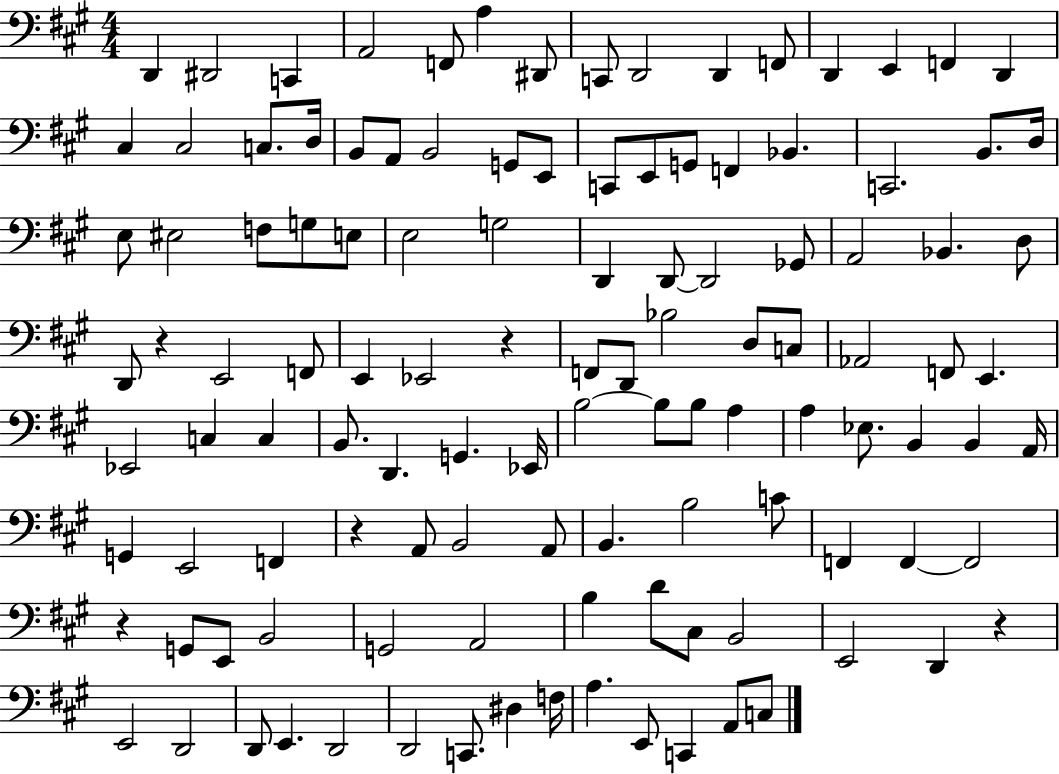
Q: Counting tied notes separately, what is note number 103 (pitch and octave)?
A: D2